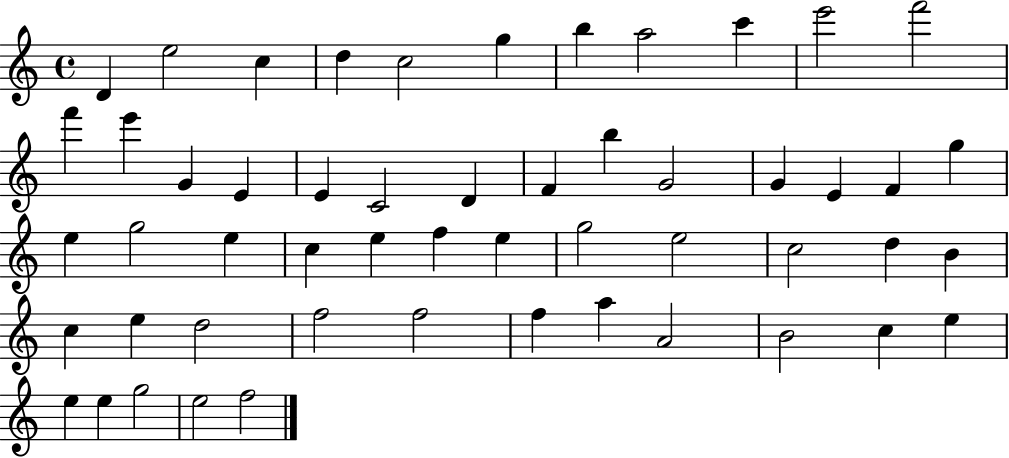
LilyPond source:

{
  \clef treble
  \time 4/4
  \defaultTimeSignature
  \key c \major
  d'4 e''2 c''4 | d''4 c''2 g''4 | b''4 a''2 c'''4 | e'''2 f'''2 | \break f'''4 e'''4 g'4 e'4 | e'4 c'2 d'4 | f'4 b''4 g'2 | g'4 e'4 f'4 g''4 | \break e''4 g''2 e''4 | c''4 e''4 f''4 e''4 | g''2 e''2 | c''2 d''4 b'4 | \break c''4 e''4 d''2 | f''2 f''2 | f''4 a''4 a'2 | b'2 c''4 e''4 | \break e''4 e''4 g''2 | e''2 f''2 | \bar "|."
}